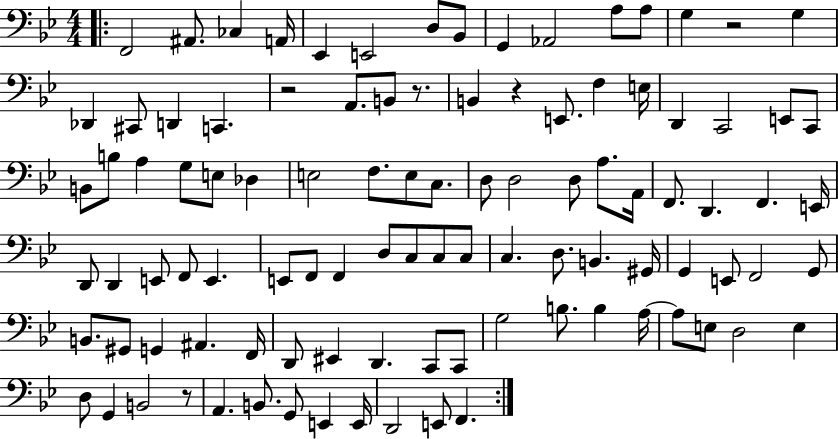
X:1
T:
M:4/4
L:1/8
K:Bb clef=bass
|: F,,4 ^A,,3/2 _C,2 =A,,/2 | E,,2 =E,,4 D, B,, | G,,2 _A,,4 =A, =A, | G,2 z4 G,2 |
_D,,2 ^C,, =D,,2 =C,,3 | z4 A,,3/2 =B,, z3/2 | =B,,2 z2 =E,,3/2 F,2 =E,/2 | D,,2 C,,4 =E,, C,, |
=B,, =B, A,2 G, =E, _D,2 | =E,4 F,3/2 =E, C,3/2 | D, D,4 D, A,3/2 A,,/2 | F,,3/2 D,,3 F,,3 =E,,/2 |
D,, D,,2 =E,, F,, =E,,3 | =E,, F,, F,,2 D, C, C, C, | C,3 D,3/2 =B,,3 ^G,,/2 | G,,2 =E,, F,,4 G,, |
=B,,3/2 ^G,, =G,,2 ^A,,3 F,,/2 | D,, ^E,,2 D,,3 C,, C,, | G,4 =B,3/2 =B,2 A,/2- | A, =E, D,4 =E,2 |
D, G,,2 =B,,4 z | A,,3 =B,,3/2 G,, =E,,2 =E,,/2 | D,,4 =E,, F,,3 :|